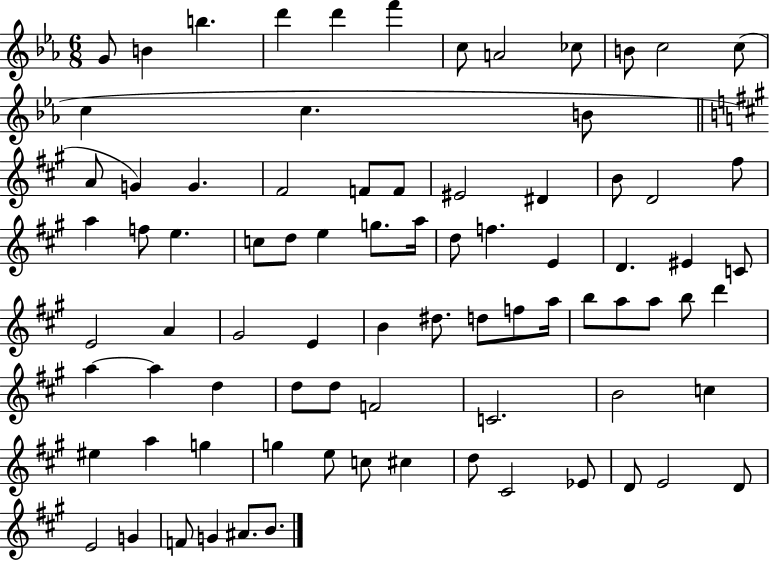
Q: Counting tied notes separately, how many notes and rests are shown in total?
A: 82